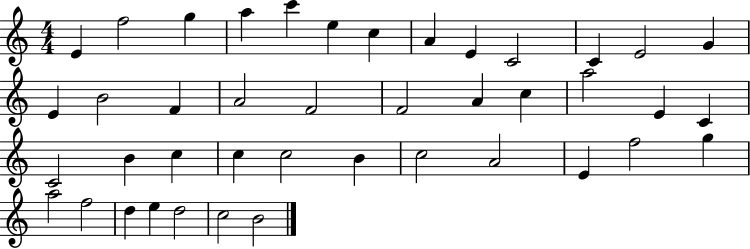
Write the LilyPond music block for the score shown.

{
  \clef treble
  \numericTimeSignature
  \time 4/4
  \key c \major
  e'4 f''2 g''4 | a''4 c'''4 e''4 c''4 | a'4 e'4 c'2 | c'4 e'2 g'4 | \break e'4 b'2 f'4 | a'2 f'2 | f'2 a'4 c''4 | a''2 e'4 c'4 | \break c'2 b'4 c''4 | c''4 c''2 b'4 | c''2 a'2 | e'4 f''2 g''4 | \break a''2 f''2 | d''4 e''4 d''2 | c''2 b'2 | \bar "|."
}